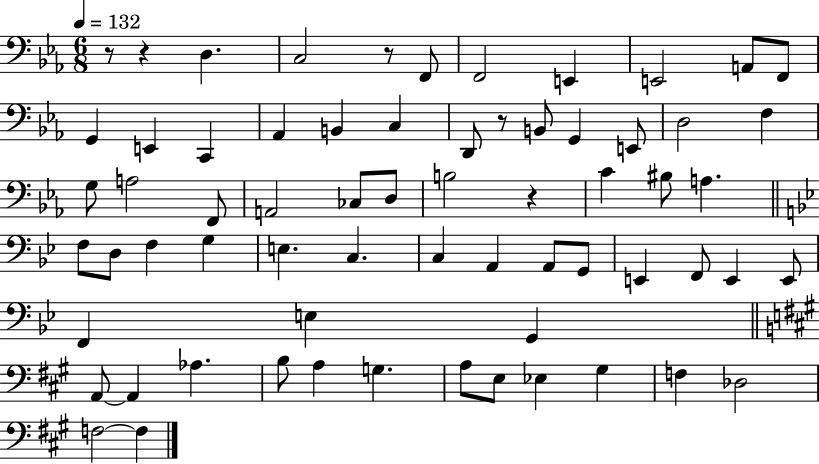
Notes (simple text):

R/e R/q D3/q. C3/h R/e F2/e F2/h E2/q E2/h A2/e F2/e G2/q E2/q C2/q Ab2/q B2/q C3/q D2/e R/e B2/e G2/q E2/e D3/h F3/q G3/e A3/h F2/e A2/h Cb3/e D3/e B3/h R/q C4/q B#3/e A3/q. F3/e D3/e F3/q G3/q E3/q. C3/q. C3/q A2/q A2/e G2/e E2/q F2/e E2/q E2/e F2/q E3/q G2/q A2/e A2/q Ab3/q. B3/e A3/q G3/q. A3/e E3/e Eb3/q G#3/q F3/q Db3/h F3/h F3/q